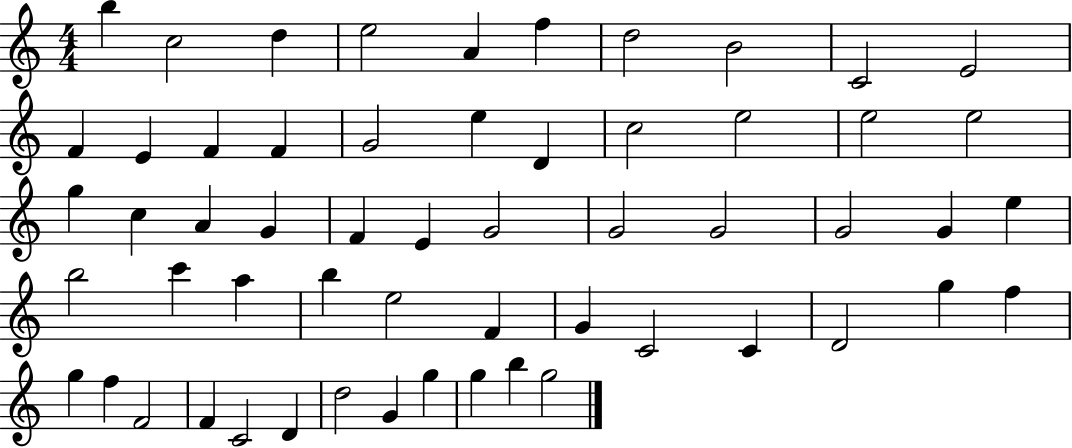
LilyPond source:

{
  \clef treble
  \numericTimeSignature
  \time 4/4
  \key c \major
  b''4 c''2 d''4 | e''2 a'4 f''4 | d''2 b'2 | c'2 e'2 | \break f'4 e'4 f'4 f'4 | g'2 e''4 d'4 | c''2 e''2 | e''2 e''2 | \break g''4 c''4 a'4 g'4 | f'4 e'4 g'2 | g'2 g'2 | g'2 g'4 e''4 | \break b''2 c'''4 a''4 | b''4 e''2 f'4 | g'4 c'2 c'4 | d'2 g''4 f''4 | \break g''4 f''4 f'2 | f'4 c'2 d'4 | d''2 g'4 g''4 | g''4 b''4 g''2 | \break \bar "|."
}